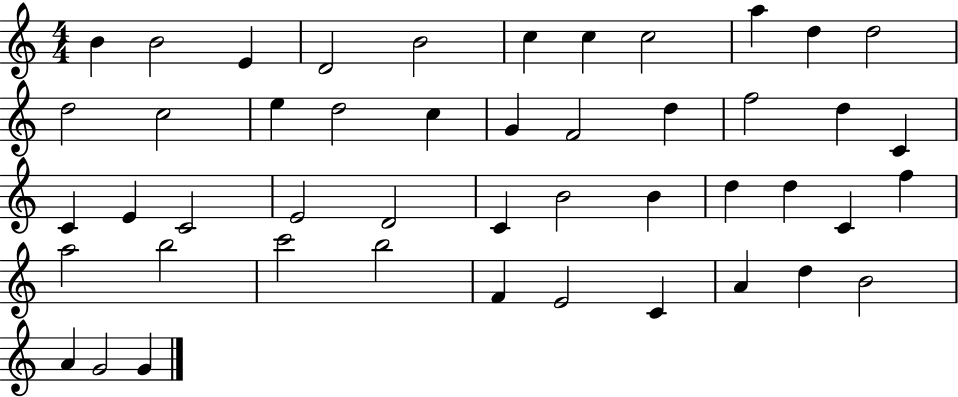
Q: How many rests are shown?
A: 0